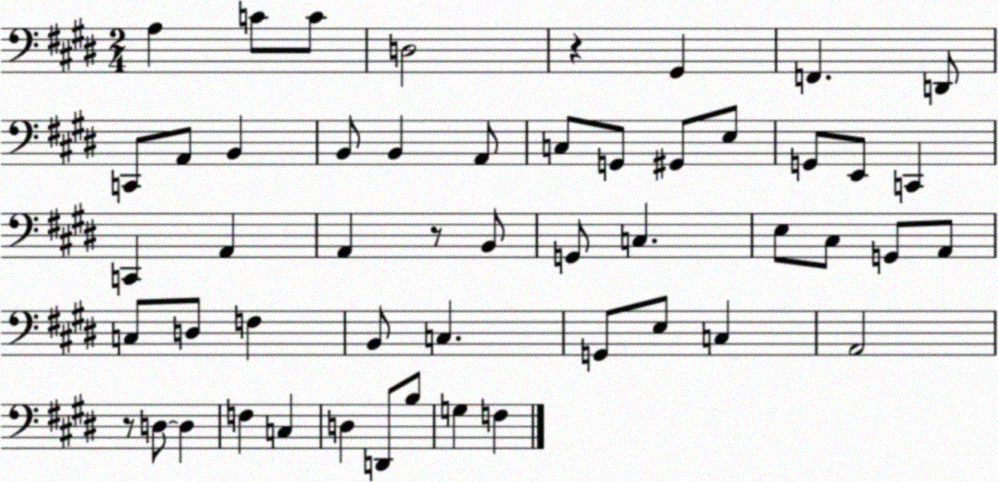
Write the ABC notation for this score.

X:1
T:
M:2/4
L:1/8
K:E clef=bass
A,2 =C =C | =D,4 | z2 G,,2 | =F,,3 =D,, |
=C,, A,, B,,2 | B,, B,,2 A,, | =C, =G,, ^G,, E, | =G,, E,, =C,,2 |
=C,,2 A,,2 | A,,2 z B,, | =G,, =C,3 | E, C, =G,, A,, |
=C, =D, =F,2 | B,, =C,3 | =G,, E, =C,2 | A,,4 |
z =D,- =D,2 | =F,2 =C,2 | =D,2 =D,, B, | =G,2 =F,2 |]